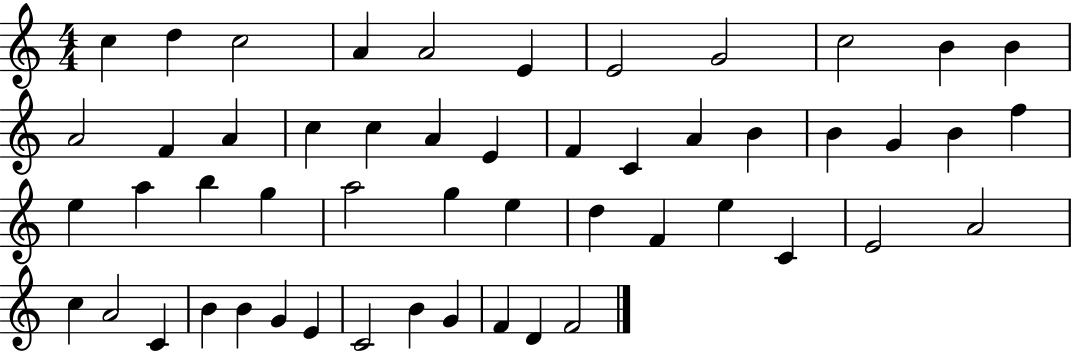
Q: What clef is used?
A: treble